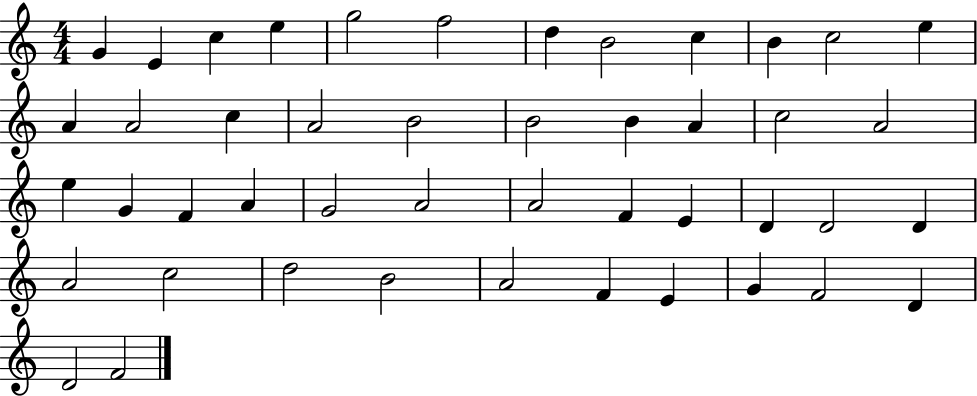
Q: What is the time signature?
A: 4/4